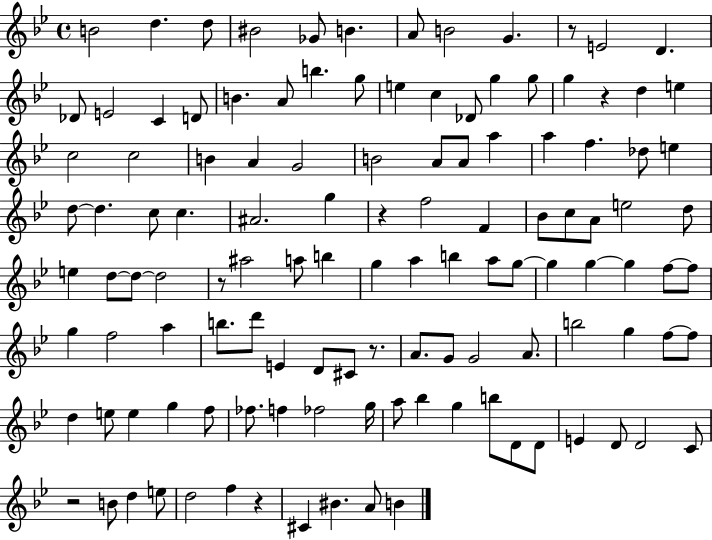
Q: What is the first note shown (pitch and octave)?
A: B4